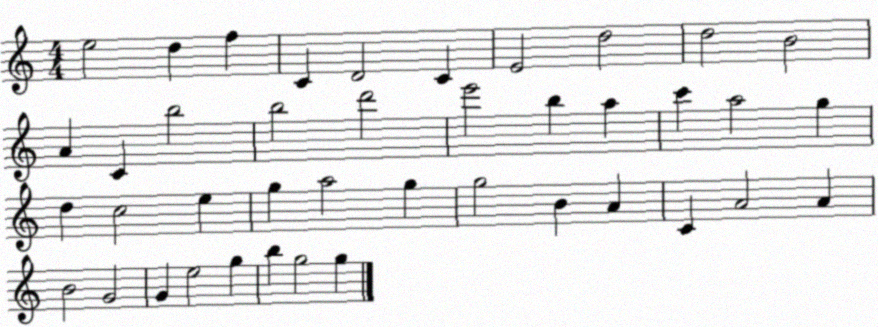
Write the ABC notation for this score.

X:1
T:
M:4/4
L:1/8
K:C
e4 d2 f2 | C2 D4 C2 | E4 d4 | d4 B4 |
A2 C2 b4 | b4 d'4 | e'4 b2 a2 | c'2 a4 g2 |
d2 c4 e2 | g2 a4 g2 | g4 B2 A2 | C2 A4 A2 |
B4 G4 | G2 e4 g2 | b2 g4 g2 |]